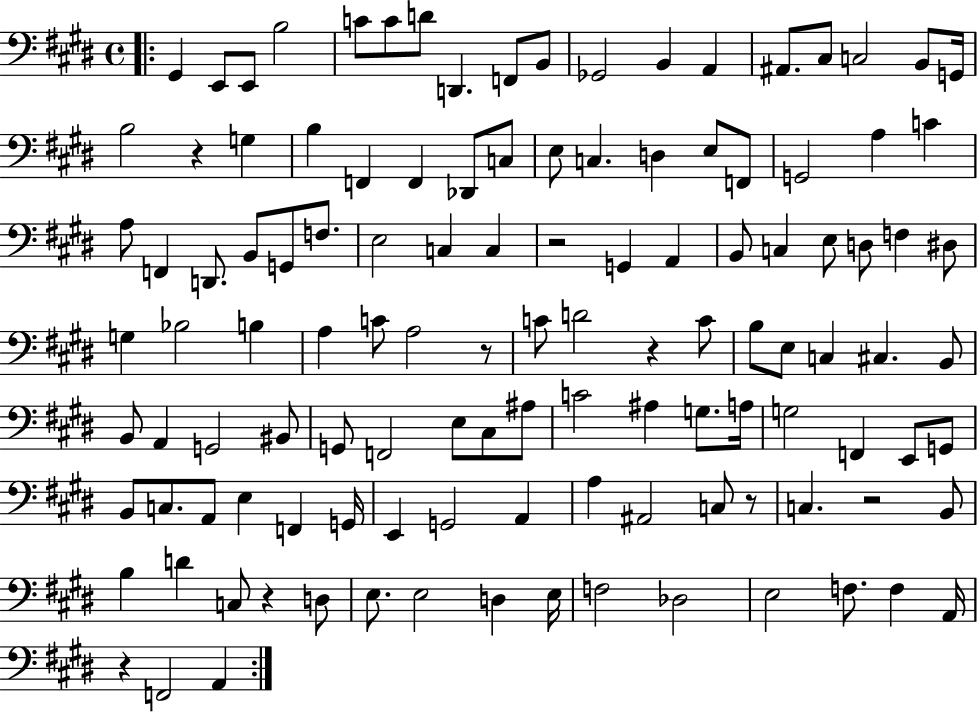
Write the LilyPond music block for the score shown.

{
  \clef bass
  \time 4/4
  \defaultTimeSignature
  \key e \major
  \repeat volta 2 { \bar ".|:" gis,4 e,8 e,8 b2 | c'8 c'8 d'8 d,4. f,8 b,8 | ges,2 b,4 a,4 | ais,8. cis8 c2 b,8 g,16 | \break b2 r4 g4 | b4 f,4 f,4 des,8 c8 | e8 c4. d4 e8 f,8 | g,2 a4 c'4 | \break a8 f,4 d,8. b,8 g,8 f8. | e2 c4 c4 | r2 g,4 a,4 | b,8 c4 e8 d8 f4 dis8 | \break g4 bes2 b4 | a4 c'8 a2 r8 | c'8 d'2 r4 c'8 | b8 e8 c4 cis4. b,8 | \break b,8 a,4 g,2 bis,8 | g,8 f,2 e8 cis8 ais8 | c'2 ais4 g8. a16 | g2 f,4 e,8 g,8 | \break b,8 c8. a,8 e4 f,4 g,16 | e,4 g,2 a,4 | a4 ais,2 c8 r8 | c4. r2 b,8 | \break b4 d'4 c8 r4 d8 | e8. e2 d4 e16 | f2 des2 | e2 f8. f4 a,16 | \break r4 f,2 a,4 | }
}